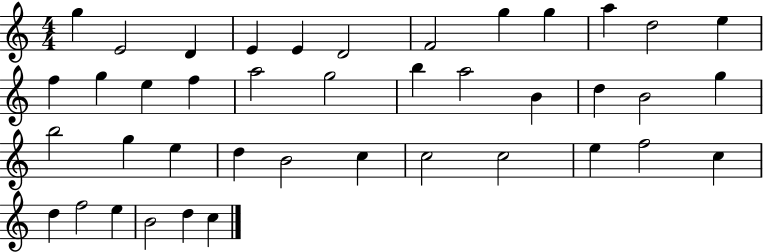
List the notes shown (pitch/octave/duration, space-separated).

G5/q E4/h D4/q E4/q E4/q D4/h F4/h G5/q G5/q A5/q D5/h E5/q F5/q G5/q E5/q F5/q A5/h G5/h B5/q A5/h B4/q D5/q B4/h G5/q B5/h G5/q E5/q D5/q B4/h C5/q C5/h C5/h E5/q F5/h C5/q D5/q F5/h E5/q B4/h D5/q C5/q